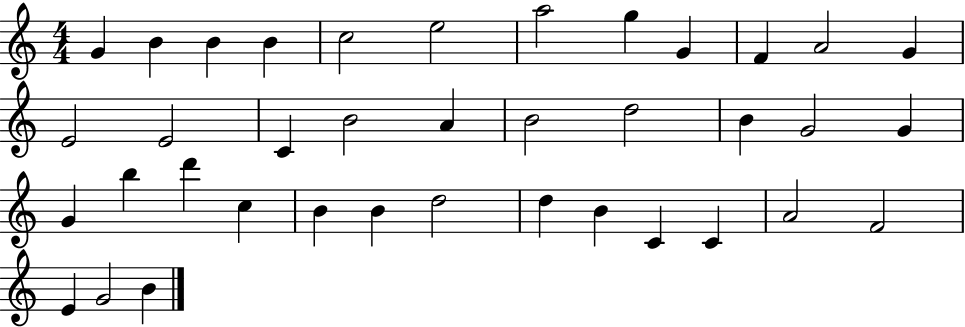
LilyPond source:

{
  \clef treble
  \numericTimeSignature
  \time 4/4
  \key c \major
  g'4 b'4 b'4 b'4 | c''2 e''2 | a''2 g''4 g'4 | f'4 a'2 g'4 | \break e'2 e'2 | c'4 b'2 a'4 | b'2 d''2 | b'4 g'2 g'4 | \break g'4 b''4 d'''4 c''4 | b'4 b'4 d''2 | d''4 b'4 c'4 c'4 | a'2 f'2 | \break e'4 g'2 b'4 | \bar "|."
}